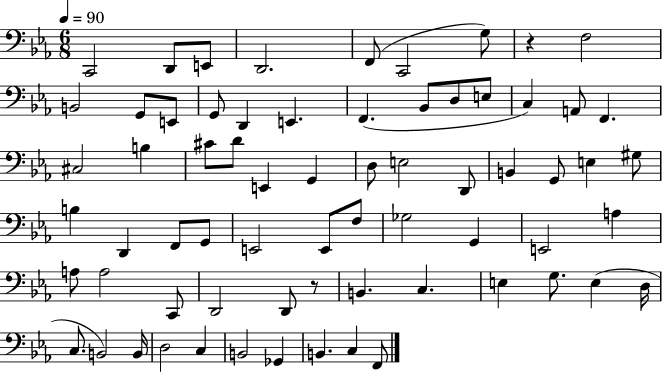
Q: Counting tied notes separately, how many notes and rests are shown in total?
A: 68